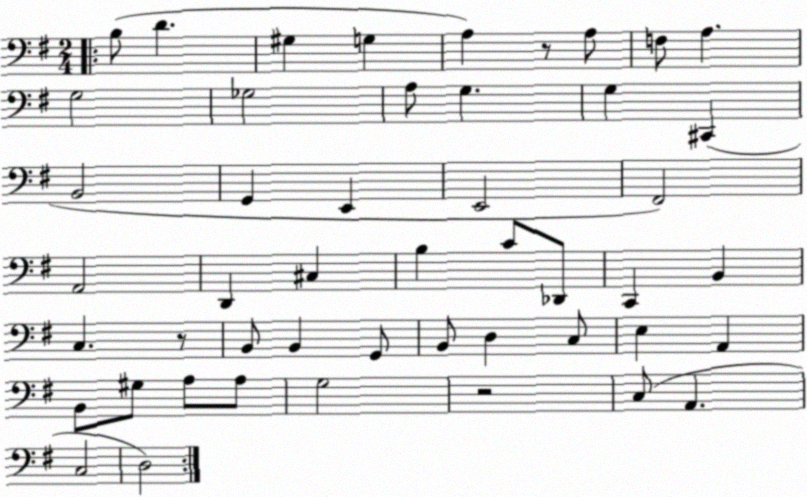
X:1
T:
M:2/4
L:1/8
K:G clef=bass
|: (B, D3 | ^G,2 =G,2 | A,2) z A, | =F, A,3 |
G,4 | _G,4 | A, G,3 | G,2 (^C,,2 |
B,,4 | G,,2 E,,2 | E,,4 | F,,4) |
A,,4 | D,,2 ^C,2 | B,2 C _D,, | C,,2 B,,2 |
C,3 z | B,, B,,2 G,, | B,, D,2 C, | E,2 A,,2 |
B,, ^G, A, A, | G,4 | z4 | (C, A,,3 |
C,4 | D,4) :|